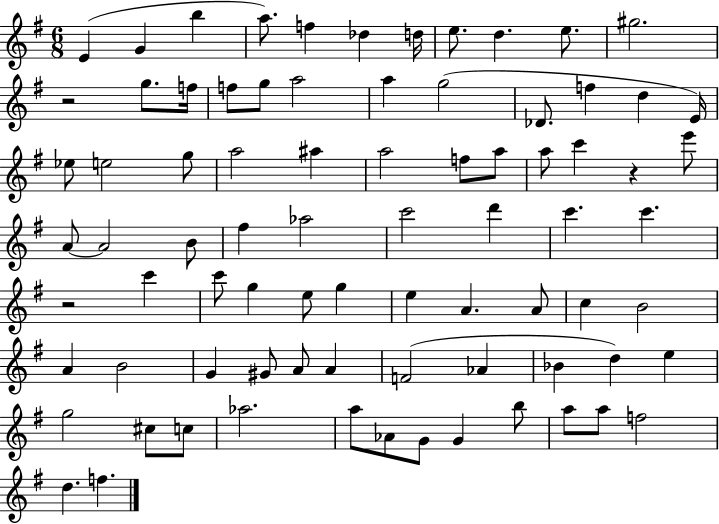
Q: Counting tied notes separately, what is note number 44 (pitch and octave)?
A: C6